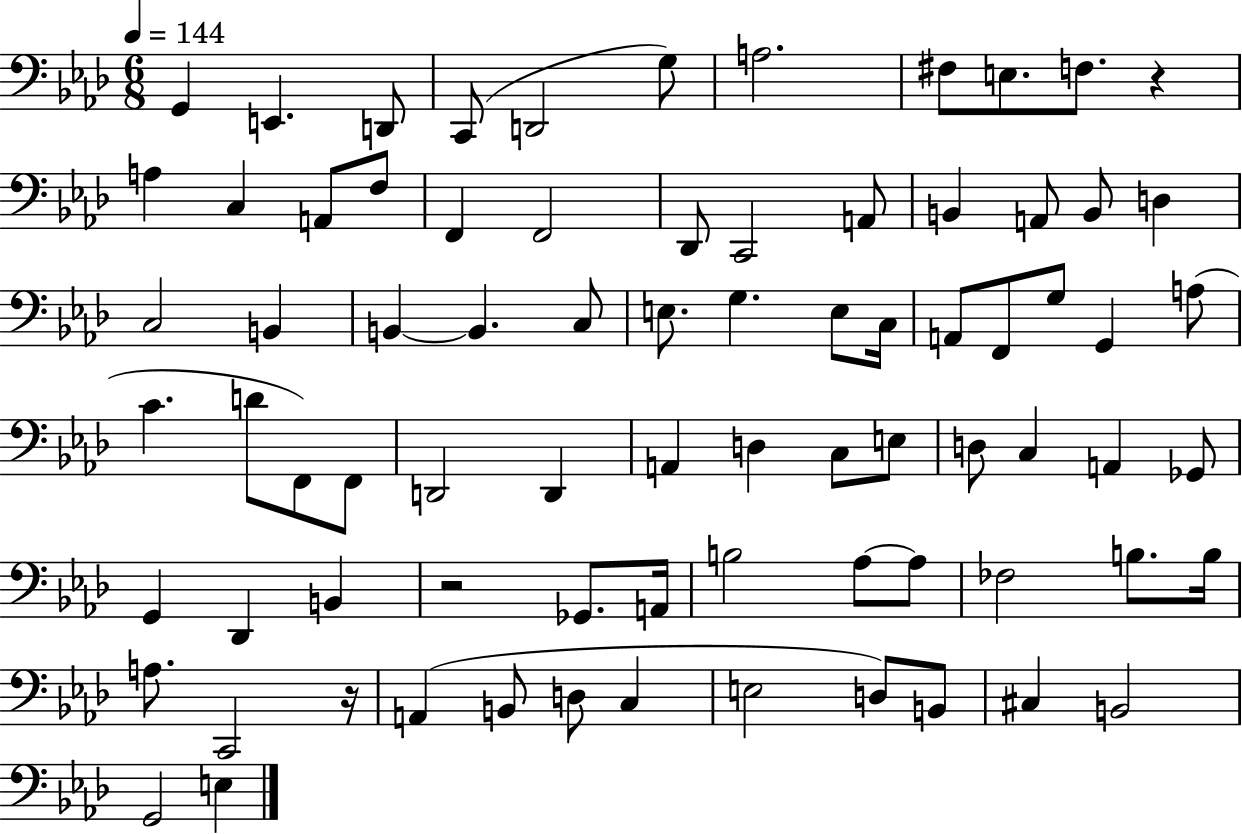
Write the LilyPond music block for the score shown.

{
  \clef bass
  \numericTimeSignature
  \time 6/8
  \key aes \major
  \tempo 4 = 144
  g,4 e,4. d,8 | c,8( d,2 g8) | a2. | fis8 e8. f8. r4 | \break a4 c4 a,8 f8 | f,4 f,2 | des,8 c,2 a,8 | b,4 a,8 b,8 d4 | \break c2 b,4 | b,4~ b,4. c8 | e8. g4. e8 c16 | a,8 f,8 g8 g,4 a8( | \break c'4. d'8 f,8) f,8 | d,2 d,4 | a,4 d4 c8 e8 | d8 c4 a,4 ges,8 | \break g,4 des,4 b,4 | r2 ges,8. a,16 | b2 aes8~ aes8 | fes2 b8. b16 | \break a8. c,2 r16 | a,4( b,8 d8 c4 | e2 d8) b,8 | cis4 b,2 | \break g,2 e4 | \bar "|."
}